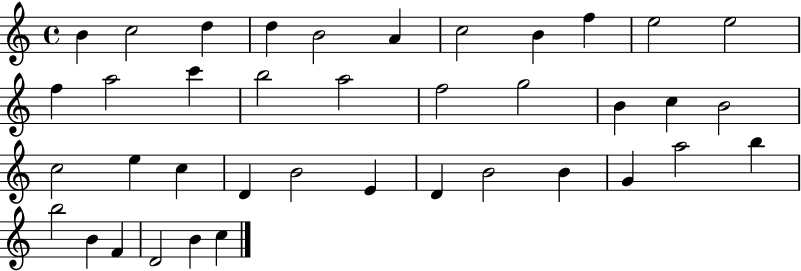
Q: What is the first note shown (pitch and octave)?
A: B4